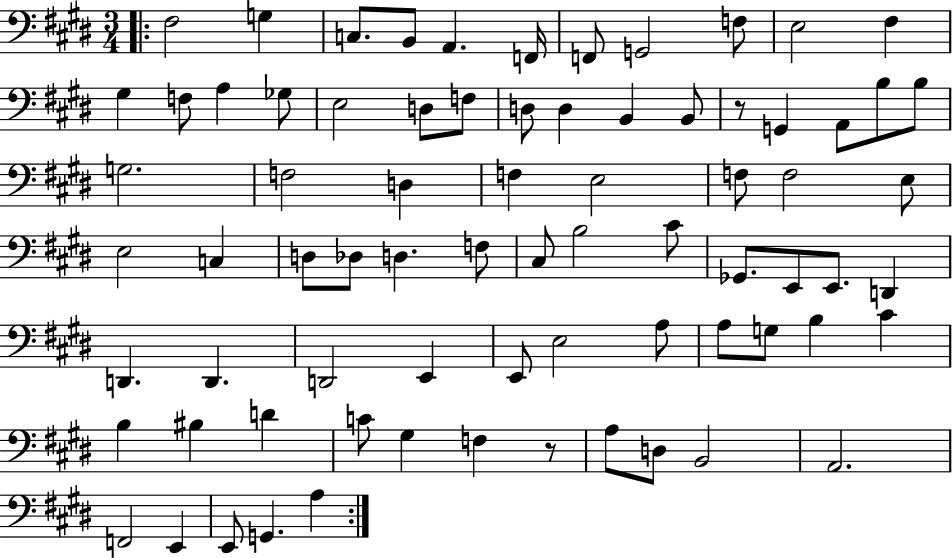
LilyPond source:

{
  \clef bass
  \numericTimeSignature
  \time 3/4
  \key e \major
  \repeat volta 2 { \bar ".|:" fis2 g4 | c8. b,8 a,4. f,16 | f,8 g,2 f8 | e2 fis4 | \break gis4 f8 a4 ges8 | e2 d8 f8 | d8 d4 b,4 b,8 | r8 g,4 a,8 b8 b8 | \break g2. | f2 d4 | f4 e2 | f8 f2 e8 | \break e2 c4 | d8 des8 d4. f8 | cis8 b2 cis'8 | ges,8. e,8 e,8. d,4 | \break d,4. d,4. | d,2 e,4 | e,8 e2 a8 | a8 g8 b4 cis'4 | \break b4 bis4 d'4 | c'8 gis4 f4 r8 | a8 d8 b,2 | a,2. | \break f,2 e,4 | e,8 g,4. a4 | }
}